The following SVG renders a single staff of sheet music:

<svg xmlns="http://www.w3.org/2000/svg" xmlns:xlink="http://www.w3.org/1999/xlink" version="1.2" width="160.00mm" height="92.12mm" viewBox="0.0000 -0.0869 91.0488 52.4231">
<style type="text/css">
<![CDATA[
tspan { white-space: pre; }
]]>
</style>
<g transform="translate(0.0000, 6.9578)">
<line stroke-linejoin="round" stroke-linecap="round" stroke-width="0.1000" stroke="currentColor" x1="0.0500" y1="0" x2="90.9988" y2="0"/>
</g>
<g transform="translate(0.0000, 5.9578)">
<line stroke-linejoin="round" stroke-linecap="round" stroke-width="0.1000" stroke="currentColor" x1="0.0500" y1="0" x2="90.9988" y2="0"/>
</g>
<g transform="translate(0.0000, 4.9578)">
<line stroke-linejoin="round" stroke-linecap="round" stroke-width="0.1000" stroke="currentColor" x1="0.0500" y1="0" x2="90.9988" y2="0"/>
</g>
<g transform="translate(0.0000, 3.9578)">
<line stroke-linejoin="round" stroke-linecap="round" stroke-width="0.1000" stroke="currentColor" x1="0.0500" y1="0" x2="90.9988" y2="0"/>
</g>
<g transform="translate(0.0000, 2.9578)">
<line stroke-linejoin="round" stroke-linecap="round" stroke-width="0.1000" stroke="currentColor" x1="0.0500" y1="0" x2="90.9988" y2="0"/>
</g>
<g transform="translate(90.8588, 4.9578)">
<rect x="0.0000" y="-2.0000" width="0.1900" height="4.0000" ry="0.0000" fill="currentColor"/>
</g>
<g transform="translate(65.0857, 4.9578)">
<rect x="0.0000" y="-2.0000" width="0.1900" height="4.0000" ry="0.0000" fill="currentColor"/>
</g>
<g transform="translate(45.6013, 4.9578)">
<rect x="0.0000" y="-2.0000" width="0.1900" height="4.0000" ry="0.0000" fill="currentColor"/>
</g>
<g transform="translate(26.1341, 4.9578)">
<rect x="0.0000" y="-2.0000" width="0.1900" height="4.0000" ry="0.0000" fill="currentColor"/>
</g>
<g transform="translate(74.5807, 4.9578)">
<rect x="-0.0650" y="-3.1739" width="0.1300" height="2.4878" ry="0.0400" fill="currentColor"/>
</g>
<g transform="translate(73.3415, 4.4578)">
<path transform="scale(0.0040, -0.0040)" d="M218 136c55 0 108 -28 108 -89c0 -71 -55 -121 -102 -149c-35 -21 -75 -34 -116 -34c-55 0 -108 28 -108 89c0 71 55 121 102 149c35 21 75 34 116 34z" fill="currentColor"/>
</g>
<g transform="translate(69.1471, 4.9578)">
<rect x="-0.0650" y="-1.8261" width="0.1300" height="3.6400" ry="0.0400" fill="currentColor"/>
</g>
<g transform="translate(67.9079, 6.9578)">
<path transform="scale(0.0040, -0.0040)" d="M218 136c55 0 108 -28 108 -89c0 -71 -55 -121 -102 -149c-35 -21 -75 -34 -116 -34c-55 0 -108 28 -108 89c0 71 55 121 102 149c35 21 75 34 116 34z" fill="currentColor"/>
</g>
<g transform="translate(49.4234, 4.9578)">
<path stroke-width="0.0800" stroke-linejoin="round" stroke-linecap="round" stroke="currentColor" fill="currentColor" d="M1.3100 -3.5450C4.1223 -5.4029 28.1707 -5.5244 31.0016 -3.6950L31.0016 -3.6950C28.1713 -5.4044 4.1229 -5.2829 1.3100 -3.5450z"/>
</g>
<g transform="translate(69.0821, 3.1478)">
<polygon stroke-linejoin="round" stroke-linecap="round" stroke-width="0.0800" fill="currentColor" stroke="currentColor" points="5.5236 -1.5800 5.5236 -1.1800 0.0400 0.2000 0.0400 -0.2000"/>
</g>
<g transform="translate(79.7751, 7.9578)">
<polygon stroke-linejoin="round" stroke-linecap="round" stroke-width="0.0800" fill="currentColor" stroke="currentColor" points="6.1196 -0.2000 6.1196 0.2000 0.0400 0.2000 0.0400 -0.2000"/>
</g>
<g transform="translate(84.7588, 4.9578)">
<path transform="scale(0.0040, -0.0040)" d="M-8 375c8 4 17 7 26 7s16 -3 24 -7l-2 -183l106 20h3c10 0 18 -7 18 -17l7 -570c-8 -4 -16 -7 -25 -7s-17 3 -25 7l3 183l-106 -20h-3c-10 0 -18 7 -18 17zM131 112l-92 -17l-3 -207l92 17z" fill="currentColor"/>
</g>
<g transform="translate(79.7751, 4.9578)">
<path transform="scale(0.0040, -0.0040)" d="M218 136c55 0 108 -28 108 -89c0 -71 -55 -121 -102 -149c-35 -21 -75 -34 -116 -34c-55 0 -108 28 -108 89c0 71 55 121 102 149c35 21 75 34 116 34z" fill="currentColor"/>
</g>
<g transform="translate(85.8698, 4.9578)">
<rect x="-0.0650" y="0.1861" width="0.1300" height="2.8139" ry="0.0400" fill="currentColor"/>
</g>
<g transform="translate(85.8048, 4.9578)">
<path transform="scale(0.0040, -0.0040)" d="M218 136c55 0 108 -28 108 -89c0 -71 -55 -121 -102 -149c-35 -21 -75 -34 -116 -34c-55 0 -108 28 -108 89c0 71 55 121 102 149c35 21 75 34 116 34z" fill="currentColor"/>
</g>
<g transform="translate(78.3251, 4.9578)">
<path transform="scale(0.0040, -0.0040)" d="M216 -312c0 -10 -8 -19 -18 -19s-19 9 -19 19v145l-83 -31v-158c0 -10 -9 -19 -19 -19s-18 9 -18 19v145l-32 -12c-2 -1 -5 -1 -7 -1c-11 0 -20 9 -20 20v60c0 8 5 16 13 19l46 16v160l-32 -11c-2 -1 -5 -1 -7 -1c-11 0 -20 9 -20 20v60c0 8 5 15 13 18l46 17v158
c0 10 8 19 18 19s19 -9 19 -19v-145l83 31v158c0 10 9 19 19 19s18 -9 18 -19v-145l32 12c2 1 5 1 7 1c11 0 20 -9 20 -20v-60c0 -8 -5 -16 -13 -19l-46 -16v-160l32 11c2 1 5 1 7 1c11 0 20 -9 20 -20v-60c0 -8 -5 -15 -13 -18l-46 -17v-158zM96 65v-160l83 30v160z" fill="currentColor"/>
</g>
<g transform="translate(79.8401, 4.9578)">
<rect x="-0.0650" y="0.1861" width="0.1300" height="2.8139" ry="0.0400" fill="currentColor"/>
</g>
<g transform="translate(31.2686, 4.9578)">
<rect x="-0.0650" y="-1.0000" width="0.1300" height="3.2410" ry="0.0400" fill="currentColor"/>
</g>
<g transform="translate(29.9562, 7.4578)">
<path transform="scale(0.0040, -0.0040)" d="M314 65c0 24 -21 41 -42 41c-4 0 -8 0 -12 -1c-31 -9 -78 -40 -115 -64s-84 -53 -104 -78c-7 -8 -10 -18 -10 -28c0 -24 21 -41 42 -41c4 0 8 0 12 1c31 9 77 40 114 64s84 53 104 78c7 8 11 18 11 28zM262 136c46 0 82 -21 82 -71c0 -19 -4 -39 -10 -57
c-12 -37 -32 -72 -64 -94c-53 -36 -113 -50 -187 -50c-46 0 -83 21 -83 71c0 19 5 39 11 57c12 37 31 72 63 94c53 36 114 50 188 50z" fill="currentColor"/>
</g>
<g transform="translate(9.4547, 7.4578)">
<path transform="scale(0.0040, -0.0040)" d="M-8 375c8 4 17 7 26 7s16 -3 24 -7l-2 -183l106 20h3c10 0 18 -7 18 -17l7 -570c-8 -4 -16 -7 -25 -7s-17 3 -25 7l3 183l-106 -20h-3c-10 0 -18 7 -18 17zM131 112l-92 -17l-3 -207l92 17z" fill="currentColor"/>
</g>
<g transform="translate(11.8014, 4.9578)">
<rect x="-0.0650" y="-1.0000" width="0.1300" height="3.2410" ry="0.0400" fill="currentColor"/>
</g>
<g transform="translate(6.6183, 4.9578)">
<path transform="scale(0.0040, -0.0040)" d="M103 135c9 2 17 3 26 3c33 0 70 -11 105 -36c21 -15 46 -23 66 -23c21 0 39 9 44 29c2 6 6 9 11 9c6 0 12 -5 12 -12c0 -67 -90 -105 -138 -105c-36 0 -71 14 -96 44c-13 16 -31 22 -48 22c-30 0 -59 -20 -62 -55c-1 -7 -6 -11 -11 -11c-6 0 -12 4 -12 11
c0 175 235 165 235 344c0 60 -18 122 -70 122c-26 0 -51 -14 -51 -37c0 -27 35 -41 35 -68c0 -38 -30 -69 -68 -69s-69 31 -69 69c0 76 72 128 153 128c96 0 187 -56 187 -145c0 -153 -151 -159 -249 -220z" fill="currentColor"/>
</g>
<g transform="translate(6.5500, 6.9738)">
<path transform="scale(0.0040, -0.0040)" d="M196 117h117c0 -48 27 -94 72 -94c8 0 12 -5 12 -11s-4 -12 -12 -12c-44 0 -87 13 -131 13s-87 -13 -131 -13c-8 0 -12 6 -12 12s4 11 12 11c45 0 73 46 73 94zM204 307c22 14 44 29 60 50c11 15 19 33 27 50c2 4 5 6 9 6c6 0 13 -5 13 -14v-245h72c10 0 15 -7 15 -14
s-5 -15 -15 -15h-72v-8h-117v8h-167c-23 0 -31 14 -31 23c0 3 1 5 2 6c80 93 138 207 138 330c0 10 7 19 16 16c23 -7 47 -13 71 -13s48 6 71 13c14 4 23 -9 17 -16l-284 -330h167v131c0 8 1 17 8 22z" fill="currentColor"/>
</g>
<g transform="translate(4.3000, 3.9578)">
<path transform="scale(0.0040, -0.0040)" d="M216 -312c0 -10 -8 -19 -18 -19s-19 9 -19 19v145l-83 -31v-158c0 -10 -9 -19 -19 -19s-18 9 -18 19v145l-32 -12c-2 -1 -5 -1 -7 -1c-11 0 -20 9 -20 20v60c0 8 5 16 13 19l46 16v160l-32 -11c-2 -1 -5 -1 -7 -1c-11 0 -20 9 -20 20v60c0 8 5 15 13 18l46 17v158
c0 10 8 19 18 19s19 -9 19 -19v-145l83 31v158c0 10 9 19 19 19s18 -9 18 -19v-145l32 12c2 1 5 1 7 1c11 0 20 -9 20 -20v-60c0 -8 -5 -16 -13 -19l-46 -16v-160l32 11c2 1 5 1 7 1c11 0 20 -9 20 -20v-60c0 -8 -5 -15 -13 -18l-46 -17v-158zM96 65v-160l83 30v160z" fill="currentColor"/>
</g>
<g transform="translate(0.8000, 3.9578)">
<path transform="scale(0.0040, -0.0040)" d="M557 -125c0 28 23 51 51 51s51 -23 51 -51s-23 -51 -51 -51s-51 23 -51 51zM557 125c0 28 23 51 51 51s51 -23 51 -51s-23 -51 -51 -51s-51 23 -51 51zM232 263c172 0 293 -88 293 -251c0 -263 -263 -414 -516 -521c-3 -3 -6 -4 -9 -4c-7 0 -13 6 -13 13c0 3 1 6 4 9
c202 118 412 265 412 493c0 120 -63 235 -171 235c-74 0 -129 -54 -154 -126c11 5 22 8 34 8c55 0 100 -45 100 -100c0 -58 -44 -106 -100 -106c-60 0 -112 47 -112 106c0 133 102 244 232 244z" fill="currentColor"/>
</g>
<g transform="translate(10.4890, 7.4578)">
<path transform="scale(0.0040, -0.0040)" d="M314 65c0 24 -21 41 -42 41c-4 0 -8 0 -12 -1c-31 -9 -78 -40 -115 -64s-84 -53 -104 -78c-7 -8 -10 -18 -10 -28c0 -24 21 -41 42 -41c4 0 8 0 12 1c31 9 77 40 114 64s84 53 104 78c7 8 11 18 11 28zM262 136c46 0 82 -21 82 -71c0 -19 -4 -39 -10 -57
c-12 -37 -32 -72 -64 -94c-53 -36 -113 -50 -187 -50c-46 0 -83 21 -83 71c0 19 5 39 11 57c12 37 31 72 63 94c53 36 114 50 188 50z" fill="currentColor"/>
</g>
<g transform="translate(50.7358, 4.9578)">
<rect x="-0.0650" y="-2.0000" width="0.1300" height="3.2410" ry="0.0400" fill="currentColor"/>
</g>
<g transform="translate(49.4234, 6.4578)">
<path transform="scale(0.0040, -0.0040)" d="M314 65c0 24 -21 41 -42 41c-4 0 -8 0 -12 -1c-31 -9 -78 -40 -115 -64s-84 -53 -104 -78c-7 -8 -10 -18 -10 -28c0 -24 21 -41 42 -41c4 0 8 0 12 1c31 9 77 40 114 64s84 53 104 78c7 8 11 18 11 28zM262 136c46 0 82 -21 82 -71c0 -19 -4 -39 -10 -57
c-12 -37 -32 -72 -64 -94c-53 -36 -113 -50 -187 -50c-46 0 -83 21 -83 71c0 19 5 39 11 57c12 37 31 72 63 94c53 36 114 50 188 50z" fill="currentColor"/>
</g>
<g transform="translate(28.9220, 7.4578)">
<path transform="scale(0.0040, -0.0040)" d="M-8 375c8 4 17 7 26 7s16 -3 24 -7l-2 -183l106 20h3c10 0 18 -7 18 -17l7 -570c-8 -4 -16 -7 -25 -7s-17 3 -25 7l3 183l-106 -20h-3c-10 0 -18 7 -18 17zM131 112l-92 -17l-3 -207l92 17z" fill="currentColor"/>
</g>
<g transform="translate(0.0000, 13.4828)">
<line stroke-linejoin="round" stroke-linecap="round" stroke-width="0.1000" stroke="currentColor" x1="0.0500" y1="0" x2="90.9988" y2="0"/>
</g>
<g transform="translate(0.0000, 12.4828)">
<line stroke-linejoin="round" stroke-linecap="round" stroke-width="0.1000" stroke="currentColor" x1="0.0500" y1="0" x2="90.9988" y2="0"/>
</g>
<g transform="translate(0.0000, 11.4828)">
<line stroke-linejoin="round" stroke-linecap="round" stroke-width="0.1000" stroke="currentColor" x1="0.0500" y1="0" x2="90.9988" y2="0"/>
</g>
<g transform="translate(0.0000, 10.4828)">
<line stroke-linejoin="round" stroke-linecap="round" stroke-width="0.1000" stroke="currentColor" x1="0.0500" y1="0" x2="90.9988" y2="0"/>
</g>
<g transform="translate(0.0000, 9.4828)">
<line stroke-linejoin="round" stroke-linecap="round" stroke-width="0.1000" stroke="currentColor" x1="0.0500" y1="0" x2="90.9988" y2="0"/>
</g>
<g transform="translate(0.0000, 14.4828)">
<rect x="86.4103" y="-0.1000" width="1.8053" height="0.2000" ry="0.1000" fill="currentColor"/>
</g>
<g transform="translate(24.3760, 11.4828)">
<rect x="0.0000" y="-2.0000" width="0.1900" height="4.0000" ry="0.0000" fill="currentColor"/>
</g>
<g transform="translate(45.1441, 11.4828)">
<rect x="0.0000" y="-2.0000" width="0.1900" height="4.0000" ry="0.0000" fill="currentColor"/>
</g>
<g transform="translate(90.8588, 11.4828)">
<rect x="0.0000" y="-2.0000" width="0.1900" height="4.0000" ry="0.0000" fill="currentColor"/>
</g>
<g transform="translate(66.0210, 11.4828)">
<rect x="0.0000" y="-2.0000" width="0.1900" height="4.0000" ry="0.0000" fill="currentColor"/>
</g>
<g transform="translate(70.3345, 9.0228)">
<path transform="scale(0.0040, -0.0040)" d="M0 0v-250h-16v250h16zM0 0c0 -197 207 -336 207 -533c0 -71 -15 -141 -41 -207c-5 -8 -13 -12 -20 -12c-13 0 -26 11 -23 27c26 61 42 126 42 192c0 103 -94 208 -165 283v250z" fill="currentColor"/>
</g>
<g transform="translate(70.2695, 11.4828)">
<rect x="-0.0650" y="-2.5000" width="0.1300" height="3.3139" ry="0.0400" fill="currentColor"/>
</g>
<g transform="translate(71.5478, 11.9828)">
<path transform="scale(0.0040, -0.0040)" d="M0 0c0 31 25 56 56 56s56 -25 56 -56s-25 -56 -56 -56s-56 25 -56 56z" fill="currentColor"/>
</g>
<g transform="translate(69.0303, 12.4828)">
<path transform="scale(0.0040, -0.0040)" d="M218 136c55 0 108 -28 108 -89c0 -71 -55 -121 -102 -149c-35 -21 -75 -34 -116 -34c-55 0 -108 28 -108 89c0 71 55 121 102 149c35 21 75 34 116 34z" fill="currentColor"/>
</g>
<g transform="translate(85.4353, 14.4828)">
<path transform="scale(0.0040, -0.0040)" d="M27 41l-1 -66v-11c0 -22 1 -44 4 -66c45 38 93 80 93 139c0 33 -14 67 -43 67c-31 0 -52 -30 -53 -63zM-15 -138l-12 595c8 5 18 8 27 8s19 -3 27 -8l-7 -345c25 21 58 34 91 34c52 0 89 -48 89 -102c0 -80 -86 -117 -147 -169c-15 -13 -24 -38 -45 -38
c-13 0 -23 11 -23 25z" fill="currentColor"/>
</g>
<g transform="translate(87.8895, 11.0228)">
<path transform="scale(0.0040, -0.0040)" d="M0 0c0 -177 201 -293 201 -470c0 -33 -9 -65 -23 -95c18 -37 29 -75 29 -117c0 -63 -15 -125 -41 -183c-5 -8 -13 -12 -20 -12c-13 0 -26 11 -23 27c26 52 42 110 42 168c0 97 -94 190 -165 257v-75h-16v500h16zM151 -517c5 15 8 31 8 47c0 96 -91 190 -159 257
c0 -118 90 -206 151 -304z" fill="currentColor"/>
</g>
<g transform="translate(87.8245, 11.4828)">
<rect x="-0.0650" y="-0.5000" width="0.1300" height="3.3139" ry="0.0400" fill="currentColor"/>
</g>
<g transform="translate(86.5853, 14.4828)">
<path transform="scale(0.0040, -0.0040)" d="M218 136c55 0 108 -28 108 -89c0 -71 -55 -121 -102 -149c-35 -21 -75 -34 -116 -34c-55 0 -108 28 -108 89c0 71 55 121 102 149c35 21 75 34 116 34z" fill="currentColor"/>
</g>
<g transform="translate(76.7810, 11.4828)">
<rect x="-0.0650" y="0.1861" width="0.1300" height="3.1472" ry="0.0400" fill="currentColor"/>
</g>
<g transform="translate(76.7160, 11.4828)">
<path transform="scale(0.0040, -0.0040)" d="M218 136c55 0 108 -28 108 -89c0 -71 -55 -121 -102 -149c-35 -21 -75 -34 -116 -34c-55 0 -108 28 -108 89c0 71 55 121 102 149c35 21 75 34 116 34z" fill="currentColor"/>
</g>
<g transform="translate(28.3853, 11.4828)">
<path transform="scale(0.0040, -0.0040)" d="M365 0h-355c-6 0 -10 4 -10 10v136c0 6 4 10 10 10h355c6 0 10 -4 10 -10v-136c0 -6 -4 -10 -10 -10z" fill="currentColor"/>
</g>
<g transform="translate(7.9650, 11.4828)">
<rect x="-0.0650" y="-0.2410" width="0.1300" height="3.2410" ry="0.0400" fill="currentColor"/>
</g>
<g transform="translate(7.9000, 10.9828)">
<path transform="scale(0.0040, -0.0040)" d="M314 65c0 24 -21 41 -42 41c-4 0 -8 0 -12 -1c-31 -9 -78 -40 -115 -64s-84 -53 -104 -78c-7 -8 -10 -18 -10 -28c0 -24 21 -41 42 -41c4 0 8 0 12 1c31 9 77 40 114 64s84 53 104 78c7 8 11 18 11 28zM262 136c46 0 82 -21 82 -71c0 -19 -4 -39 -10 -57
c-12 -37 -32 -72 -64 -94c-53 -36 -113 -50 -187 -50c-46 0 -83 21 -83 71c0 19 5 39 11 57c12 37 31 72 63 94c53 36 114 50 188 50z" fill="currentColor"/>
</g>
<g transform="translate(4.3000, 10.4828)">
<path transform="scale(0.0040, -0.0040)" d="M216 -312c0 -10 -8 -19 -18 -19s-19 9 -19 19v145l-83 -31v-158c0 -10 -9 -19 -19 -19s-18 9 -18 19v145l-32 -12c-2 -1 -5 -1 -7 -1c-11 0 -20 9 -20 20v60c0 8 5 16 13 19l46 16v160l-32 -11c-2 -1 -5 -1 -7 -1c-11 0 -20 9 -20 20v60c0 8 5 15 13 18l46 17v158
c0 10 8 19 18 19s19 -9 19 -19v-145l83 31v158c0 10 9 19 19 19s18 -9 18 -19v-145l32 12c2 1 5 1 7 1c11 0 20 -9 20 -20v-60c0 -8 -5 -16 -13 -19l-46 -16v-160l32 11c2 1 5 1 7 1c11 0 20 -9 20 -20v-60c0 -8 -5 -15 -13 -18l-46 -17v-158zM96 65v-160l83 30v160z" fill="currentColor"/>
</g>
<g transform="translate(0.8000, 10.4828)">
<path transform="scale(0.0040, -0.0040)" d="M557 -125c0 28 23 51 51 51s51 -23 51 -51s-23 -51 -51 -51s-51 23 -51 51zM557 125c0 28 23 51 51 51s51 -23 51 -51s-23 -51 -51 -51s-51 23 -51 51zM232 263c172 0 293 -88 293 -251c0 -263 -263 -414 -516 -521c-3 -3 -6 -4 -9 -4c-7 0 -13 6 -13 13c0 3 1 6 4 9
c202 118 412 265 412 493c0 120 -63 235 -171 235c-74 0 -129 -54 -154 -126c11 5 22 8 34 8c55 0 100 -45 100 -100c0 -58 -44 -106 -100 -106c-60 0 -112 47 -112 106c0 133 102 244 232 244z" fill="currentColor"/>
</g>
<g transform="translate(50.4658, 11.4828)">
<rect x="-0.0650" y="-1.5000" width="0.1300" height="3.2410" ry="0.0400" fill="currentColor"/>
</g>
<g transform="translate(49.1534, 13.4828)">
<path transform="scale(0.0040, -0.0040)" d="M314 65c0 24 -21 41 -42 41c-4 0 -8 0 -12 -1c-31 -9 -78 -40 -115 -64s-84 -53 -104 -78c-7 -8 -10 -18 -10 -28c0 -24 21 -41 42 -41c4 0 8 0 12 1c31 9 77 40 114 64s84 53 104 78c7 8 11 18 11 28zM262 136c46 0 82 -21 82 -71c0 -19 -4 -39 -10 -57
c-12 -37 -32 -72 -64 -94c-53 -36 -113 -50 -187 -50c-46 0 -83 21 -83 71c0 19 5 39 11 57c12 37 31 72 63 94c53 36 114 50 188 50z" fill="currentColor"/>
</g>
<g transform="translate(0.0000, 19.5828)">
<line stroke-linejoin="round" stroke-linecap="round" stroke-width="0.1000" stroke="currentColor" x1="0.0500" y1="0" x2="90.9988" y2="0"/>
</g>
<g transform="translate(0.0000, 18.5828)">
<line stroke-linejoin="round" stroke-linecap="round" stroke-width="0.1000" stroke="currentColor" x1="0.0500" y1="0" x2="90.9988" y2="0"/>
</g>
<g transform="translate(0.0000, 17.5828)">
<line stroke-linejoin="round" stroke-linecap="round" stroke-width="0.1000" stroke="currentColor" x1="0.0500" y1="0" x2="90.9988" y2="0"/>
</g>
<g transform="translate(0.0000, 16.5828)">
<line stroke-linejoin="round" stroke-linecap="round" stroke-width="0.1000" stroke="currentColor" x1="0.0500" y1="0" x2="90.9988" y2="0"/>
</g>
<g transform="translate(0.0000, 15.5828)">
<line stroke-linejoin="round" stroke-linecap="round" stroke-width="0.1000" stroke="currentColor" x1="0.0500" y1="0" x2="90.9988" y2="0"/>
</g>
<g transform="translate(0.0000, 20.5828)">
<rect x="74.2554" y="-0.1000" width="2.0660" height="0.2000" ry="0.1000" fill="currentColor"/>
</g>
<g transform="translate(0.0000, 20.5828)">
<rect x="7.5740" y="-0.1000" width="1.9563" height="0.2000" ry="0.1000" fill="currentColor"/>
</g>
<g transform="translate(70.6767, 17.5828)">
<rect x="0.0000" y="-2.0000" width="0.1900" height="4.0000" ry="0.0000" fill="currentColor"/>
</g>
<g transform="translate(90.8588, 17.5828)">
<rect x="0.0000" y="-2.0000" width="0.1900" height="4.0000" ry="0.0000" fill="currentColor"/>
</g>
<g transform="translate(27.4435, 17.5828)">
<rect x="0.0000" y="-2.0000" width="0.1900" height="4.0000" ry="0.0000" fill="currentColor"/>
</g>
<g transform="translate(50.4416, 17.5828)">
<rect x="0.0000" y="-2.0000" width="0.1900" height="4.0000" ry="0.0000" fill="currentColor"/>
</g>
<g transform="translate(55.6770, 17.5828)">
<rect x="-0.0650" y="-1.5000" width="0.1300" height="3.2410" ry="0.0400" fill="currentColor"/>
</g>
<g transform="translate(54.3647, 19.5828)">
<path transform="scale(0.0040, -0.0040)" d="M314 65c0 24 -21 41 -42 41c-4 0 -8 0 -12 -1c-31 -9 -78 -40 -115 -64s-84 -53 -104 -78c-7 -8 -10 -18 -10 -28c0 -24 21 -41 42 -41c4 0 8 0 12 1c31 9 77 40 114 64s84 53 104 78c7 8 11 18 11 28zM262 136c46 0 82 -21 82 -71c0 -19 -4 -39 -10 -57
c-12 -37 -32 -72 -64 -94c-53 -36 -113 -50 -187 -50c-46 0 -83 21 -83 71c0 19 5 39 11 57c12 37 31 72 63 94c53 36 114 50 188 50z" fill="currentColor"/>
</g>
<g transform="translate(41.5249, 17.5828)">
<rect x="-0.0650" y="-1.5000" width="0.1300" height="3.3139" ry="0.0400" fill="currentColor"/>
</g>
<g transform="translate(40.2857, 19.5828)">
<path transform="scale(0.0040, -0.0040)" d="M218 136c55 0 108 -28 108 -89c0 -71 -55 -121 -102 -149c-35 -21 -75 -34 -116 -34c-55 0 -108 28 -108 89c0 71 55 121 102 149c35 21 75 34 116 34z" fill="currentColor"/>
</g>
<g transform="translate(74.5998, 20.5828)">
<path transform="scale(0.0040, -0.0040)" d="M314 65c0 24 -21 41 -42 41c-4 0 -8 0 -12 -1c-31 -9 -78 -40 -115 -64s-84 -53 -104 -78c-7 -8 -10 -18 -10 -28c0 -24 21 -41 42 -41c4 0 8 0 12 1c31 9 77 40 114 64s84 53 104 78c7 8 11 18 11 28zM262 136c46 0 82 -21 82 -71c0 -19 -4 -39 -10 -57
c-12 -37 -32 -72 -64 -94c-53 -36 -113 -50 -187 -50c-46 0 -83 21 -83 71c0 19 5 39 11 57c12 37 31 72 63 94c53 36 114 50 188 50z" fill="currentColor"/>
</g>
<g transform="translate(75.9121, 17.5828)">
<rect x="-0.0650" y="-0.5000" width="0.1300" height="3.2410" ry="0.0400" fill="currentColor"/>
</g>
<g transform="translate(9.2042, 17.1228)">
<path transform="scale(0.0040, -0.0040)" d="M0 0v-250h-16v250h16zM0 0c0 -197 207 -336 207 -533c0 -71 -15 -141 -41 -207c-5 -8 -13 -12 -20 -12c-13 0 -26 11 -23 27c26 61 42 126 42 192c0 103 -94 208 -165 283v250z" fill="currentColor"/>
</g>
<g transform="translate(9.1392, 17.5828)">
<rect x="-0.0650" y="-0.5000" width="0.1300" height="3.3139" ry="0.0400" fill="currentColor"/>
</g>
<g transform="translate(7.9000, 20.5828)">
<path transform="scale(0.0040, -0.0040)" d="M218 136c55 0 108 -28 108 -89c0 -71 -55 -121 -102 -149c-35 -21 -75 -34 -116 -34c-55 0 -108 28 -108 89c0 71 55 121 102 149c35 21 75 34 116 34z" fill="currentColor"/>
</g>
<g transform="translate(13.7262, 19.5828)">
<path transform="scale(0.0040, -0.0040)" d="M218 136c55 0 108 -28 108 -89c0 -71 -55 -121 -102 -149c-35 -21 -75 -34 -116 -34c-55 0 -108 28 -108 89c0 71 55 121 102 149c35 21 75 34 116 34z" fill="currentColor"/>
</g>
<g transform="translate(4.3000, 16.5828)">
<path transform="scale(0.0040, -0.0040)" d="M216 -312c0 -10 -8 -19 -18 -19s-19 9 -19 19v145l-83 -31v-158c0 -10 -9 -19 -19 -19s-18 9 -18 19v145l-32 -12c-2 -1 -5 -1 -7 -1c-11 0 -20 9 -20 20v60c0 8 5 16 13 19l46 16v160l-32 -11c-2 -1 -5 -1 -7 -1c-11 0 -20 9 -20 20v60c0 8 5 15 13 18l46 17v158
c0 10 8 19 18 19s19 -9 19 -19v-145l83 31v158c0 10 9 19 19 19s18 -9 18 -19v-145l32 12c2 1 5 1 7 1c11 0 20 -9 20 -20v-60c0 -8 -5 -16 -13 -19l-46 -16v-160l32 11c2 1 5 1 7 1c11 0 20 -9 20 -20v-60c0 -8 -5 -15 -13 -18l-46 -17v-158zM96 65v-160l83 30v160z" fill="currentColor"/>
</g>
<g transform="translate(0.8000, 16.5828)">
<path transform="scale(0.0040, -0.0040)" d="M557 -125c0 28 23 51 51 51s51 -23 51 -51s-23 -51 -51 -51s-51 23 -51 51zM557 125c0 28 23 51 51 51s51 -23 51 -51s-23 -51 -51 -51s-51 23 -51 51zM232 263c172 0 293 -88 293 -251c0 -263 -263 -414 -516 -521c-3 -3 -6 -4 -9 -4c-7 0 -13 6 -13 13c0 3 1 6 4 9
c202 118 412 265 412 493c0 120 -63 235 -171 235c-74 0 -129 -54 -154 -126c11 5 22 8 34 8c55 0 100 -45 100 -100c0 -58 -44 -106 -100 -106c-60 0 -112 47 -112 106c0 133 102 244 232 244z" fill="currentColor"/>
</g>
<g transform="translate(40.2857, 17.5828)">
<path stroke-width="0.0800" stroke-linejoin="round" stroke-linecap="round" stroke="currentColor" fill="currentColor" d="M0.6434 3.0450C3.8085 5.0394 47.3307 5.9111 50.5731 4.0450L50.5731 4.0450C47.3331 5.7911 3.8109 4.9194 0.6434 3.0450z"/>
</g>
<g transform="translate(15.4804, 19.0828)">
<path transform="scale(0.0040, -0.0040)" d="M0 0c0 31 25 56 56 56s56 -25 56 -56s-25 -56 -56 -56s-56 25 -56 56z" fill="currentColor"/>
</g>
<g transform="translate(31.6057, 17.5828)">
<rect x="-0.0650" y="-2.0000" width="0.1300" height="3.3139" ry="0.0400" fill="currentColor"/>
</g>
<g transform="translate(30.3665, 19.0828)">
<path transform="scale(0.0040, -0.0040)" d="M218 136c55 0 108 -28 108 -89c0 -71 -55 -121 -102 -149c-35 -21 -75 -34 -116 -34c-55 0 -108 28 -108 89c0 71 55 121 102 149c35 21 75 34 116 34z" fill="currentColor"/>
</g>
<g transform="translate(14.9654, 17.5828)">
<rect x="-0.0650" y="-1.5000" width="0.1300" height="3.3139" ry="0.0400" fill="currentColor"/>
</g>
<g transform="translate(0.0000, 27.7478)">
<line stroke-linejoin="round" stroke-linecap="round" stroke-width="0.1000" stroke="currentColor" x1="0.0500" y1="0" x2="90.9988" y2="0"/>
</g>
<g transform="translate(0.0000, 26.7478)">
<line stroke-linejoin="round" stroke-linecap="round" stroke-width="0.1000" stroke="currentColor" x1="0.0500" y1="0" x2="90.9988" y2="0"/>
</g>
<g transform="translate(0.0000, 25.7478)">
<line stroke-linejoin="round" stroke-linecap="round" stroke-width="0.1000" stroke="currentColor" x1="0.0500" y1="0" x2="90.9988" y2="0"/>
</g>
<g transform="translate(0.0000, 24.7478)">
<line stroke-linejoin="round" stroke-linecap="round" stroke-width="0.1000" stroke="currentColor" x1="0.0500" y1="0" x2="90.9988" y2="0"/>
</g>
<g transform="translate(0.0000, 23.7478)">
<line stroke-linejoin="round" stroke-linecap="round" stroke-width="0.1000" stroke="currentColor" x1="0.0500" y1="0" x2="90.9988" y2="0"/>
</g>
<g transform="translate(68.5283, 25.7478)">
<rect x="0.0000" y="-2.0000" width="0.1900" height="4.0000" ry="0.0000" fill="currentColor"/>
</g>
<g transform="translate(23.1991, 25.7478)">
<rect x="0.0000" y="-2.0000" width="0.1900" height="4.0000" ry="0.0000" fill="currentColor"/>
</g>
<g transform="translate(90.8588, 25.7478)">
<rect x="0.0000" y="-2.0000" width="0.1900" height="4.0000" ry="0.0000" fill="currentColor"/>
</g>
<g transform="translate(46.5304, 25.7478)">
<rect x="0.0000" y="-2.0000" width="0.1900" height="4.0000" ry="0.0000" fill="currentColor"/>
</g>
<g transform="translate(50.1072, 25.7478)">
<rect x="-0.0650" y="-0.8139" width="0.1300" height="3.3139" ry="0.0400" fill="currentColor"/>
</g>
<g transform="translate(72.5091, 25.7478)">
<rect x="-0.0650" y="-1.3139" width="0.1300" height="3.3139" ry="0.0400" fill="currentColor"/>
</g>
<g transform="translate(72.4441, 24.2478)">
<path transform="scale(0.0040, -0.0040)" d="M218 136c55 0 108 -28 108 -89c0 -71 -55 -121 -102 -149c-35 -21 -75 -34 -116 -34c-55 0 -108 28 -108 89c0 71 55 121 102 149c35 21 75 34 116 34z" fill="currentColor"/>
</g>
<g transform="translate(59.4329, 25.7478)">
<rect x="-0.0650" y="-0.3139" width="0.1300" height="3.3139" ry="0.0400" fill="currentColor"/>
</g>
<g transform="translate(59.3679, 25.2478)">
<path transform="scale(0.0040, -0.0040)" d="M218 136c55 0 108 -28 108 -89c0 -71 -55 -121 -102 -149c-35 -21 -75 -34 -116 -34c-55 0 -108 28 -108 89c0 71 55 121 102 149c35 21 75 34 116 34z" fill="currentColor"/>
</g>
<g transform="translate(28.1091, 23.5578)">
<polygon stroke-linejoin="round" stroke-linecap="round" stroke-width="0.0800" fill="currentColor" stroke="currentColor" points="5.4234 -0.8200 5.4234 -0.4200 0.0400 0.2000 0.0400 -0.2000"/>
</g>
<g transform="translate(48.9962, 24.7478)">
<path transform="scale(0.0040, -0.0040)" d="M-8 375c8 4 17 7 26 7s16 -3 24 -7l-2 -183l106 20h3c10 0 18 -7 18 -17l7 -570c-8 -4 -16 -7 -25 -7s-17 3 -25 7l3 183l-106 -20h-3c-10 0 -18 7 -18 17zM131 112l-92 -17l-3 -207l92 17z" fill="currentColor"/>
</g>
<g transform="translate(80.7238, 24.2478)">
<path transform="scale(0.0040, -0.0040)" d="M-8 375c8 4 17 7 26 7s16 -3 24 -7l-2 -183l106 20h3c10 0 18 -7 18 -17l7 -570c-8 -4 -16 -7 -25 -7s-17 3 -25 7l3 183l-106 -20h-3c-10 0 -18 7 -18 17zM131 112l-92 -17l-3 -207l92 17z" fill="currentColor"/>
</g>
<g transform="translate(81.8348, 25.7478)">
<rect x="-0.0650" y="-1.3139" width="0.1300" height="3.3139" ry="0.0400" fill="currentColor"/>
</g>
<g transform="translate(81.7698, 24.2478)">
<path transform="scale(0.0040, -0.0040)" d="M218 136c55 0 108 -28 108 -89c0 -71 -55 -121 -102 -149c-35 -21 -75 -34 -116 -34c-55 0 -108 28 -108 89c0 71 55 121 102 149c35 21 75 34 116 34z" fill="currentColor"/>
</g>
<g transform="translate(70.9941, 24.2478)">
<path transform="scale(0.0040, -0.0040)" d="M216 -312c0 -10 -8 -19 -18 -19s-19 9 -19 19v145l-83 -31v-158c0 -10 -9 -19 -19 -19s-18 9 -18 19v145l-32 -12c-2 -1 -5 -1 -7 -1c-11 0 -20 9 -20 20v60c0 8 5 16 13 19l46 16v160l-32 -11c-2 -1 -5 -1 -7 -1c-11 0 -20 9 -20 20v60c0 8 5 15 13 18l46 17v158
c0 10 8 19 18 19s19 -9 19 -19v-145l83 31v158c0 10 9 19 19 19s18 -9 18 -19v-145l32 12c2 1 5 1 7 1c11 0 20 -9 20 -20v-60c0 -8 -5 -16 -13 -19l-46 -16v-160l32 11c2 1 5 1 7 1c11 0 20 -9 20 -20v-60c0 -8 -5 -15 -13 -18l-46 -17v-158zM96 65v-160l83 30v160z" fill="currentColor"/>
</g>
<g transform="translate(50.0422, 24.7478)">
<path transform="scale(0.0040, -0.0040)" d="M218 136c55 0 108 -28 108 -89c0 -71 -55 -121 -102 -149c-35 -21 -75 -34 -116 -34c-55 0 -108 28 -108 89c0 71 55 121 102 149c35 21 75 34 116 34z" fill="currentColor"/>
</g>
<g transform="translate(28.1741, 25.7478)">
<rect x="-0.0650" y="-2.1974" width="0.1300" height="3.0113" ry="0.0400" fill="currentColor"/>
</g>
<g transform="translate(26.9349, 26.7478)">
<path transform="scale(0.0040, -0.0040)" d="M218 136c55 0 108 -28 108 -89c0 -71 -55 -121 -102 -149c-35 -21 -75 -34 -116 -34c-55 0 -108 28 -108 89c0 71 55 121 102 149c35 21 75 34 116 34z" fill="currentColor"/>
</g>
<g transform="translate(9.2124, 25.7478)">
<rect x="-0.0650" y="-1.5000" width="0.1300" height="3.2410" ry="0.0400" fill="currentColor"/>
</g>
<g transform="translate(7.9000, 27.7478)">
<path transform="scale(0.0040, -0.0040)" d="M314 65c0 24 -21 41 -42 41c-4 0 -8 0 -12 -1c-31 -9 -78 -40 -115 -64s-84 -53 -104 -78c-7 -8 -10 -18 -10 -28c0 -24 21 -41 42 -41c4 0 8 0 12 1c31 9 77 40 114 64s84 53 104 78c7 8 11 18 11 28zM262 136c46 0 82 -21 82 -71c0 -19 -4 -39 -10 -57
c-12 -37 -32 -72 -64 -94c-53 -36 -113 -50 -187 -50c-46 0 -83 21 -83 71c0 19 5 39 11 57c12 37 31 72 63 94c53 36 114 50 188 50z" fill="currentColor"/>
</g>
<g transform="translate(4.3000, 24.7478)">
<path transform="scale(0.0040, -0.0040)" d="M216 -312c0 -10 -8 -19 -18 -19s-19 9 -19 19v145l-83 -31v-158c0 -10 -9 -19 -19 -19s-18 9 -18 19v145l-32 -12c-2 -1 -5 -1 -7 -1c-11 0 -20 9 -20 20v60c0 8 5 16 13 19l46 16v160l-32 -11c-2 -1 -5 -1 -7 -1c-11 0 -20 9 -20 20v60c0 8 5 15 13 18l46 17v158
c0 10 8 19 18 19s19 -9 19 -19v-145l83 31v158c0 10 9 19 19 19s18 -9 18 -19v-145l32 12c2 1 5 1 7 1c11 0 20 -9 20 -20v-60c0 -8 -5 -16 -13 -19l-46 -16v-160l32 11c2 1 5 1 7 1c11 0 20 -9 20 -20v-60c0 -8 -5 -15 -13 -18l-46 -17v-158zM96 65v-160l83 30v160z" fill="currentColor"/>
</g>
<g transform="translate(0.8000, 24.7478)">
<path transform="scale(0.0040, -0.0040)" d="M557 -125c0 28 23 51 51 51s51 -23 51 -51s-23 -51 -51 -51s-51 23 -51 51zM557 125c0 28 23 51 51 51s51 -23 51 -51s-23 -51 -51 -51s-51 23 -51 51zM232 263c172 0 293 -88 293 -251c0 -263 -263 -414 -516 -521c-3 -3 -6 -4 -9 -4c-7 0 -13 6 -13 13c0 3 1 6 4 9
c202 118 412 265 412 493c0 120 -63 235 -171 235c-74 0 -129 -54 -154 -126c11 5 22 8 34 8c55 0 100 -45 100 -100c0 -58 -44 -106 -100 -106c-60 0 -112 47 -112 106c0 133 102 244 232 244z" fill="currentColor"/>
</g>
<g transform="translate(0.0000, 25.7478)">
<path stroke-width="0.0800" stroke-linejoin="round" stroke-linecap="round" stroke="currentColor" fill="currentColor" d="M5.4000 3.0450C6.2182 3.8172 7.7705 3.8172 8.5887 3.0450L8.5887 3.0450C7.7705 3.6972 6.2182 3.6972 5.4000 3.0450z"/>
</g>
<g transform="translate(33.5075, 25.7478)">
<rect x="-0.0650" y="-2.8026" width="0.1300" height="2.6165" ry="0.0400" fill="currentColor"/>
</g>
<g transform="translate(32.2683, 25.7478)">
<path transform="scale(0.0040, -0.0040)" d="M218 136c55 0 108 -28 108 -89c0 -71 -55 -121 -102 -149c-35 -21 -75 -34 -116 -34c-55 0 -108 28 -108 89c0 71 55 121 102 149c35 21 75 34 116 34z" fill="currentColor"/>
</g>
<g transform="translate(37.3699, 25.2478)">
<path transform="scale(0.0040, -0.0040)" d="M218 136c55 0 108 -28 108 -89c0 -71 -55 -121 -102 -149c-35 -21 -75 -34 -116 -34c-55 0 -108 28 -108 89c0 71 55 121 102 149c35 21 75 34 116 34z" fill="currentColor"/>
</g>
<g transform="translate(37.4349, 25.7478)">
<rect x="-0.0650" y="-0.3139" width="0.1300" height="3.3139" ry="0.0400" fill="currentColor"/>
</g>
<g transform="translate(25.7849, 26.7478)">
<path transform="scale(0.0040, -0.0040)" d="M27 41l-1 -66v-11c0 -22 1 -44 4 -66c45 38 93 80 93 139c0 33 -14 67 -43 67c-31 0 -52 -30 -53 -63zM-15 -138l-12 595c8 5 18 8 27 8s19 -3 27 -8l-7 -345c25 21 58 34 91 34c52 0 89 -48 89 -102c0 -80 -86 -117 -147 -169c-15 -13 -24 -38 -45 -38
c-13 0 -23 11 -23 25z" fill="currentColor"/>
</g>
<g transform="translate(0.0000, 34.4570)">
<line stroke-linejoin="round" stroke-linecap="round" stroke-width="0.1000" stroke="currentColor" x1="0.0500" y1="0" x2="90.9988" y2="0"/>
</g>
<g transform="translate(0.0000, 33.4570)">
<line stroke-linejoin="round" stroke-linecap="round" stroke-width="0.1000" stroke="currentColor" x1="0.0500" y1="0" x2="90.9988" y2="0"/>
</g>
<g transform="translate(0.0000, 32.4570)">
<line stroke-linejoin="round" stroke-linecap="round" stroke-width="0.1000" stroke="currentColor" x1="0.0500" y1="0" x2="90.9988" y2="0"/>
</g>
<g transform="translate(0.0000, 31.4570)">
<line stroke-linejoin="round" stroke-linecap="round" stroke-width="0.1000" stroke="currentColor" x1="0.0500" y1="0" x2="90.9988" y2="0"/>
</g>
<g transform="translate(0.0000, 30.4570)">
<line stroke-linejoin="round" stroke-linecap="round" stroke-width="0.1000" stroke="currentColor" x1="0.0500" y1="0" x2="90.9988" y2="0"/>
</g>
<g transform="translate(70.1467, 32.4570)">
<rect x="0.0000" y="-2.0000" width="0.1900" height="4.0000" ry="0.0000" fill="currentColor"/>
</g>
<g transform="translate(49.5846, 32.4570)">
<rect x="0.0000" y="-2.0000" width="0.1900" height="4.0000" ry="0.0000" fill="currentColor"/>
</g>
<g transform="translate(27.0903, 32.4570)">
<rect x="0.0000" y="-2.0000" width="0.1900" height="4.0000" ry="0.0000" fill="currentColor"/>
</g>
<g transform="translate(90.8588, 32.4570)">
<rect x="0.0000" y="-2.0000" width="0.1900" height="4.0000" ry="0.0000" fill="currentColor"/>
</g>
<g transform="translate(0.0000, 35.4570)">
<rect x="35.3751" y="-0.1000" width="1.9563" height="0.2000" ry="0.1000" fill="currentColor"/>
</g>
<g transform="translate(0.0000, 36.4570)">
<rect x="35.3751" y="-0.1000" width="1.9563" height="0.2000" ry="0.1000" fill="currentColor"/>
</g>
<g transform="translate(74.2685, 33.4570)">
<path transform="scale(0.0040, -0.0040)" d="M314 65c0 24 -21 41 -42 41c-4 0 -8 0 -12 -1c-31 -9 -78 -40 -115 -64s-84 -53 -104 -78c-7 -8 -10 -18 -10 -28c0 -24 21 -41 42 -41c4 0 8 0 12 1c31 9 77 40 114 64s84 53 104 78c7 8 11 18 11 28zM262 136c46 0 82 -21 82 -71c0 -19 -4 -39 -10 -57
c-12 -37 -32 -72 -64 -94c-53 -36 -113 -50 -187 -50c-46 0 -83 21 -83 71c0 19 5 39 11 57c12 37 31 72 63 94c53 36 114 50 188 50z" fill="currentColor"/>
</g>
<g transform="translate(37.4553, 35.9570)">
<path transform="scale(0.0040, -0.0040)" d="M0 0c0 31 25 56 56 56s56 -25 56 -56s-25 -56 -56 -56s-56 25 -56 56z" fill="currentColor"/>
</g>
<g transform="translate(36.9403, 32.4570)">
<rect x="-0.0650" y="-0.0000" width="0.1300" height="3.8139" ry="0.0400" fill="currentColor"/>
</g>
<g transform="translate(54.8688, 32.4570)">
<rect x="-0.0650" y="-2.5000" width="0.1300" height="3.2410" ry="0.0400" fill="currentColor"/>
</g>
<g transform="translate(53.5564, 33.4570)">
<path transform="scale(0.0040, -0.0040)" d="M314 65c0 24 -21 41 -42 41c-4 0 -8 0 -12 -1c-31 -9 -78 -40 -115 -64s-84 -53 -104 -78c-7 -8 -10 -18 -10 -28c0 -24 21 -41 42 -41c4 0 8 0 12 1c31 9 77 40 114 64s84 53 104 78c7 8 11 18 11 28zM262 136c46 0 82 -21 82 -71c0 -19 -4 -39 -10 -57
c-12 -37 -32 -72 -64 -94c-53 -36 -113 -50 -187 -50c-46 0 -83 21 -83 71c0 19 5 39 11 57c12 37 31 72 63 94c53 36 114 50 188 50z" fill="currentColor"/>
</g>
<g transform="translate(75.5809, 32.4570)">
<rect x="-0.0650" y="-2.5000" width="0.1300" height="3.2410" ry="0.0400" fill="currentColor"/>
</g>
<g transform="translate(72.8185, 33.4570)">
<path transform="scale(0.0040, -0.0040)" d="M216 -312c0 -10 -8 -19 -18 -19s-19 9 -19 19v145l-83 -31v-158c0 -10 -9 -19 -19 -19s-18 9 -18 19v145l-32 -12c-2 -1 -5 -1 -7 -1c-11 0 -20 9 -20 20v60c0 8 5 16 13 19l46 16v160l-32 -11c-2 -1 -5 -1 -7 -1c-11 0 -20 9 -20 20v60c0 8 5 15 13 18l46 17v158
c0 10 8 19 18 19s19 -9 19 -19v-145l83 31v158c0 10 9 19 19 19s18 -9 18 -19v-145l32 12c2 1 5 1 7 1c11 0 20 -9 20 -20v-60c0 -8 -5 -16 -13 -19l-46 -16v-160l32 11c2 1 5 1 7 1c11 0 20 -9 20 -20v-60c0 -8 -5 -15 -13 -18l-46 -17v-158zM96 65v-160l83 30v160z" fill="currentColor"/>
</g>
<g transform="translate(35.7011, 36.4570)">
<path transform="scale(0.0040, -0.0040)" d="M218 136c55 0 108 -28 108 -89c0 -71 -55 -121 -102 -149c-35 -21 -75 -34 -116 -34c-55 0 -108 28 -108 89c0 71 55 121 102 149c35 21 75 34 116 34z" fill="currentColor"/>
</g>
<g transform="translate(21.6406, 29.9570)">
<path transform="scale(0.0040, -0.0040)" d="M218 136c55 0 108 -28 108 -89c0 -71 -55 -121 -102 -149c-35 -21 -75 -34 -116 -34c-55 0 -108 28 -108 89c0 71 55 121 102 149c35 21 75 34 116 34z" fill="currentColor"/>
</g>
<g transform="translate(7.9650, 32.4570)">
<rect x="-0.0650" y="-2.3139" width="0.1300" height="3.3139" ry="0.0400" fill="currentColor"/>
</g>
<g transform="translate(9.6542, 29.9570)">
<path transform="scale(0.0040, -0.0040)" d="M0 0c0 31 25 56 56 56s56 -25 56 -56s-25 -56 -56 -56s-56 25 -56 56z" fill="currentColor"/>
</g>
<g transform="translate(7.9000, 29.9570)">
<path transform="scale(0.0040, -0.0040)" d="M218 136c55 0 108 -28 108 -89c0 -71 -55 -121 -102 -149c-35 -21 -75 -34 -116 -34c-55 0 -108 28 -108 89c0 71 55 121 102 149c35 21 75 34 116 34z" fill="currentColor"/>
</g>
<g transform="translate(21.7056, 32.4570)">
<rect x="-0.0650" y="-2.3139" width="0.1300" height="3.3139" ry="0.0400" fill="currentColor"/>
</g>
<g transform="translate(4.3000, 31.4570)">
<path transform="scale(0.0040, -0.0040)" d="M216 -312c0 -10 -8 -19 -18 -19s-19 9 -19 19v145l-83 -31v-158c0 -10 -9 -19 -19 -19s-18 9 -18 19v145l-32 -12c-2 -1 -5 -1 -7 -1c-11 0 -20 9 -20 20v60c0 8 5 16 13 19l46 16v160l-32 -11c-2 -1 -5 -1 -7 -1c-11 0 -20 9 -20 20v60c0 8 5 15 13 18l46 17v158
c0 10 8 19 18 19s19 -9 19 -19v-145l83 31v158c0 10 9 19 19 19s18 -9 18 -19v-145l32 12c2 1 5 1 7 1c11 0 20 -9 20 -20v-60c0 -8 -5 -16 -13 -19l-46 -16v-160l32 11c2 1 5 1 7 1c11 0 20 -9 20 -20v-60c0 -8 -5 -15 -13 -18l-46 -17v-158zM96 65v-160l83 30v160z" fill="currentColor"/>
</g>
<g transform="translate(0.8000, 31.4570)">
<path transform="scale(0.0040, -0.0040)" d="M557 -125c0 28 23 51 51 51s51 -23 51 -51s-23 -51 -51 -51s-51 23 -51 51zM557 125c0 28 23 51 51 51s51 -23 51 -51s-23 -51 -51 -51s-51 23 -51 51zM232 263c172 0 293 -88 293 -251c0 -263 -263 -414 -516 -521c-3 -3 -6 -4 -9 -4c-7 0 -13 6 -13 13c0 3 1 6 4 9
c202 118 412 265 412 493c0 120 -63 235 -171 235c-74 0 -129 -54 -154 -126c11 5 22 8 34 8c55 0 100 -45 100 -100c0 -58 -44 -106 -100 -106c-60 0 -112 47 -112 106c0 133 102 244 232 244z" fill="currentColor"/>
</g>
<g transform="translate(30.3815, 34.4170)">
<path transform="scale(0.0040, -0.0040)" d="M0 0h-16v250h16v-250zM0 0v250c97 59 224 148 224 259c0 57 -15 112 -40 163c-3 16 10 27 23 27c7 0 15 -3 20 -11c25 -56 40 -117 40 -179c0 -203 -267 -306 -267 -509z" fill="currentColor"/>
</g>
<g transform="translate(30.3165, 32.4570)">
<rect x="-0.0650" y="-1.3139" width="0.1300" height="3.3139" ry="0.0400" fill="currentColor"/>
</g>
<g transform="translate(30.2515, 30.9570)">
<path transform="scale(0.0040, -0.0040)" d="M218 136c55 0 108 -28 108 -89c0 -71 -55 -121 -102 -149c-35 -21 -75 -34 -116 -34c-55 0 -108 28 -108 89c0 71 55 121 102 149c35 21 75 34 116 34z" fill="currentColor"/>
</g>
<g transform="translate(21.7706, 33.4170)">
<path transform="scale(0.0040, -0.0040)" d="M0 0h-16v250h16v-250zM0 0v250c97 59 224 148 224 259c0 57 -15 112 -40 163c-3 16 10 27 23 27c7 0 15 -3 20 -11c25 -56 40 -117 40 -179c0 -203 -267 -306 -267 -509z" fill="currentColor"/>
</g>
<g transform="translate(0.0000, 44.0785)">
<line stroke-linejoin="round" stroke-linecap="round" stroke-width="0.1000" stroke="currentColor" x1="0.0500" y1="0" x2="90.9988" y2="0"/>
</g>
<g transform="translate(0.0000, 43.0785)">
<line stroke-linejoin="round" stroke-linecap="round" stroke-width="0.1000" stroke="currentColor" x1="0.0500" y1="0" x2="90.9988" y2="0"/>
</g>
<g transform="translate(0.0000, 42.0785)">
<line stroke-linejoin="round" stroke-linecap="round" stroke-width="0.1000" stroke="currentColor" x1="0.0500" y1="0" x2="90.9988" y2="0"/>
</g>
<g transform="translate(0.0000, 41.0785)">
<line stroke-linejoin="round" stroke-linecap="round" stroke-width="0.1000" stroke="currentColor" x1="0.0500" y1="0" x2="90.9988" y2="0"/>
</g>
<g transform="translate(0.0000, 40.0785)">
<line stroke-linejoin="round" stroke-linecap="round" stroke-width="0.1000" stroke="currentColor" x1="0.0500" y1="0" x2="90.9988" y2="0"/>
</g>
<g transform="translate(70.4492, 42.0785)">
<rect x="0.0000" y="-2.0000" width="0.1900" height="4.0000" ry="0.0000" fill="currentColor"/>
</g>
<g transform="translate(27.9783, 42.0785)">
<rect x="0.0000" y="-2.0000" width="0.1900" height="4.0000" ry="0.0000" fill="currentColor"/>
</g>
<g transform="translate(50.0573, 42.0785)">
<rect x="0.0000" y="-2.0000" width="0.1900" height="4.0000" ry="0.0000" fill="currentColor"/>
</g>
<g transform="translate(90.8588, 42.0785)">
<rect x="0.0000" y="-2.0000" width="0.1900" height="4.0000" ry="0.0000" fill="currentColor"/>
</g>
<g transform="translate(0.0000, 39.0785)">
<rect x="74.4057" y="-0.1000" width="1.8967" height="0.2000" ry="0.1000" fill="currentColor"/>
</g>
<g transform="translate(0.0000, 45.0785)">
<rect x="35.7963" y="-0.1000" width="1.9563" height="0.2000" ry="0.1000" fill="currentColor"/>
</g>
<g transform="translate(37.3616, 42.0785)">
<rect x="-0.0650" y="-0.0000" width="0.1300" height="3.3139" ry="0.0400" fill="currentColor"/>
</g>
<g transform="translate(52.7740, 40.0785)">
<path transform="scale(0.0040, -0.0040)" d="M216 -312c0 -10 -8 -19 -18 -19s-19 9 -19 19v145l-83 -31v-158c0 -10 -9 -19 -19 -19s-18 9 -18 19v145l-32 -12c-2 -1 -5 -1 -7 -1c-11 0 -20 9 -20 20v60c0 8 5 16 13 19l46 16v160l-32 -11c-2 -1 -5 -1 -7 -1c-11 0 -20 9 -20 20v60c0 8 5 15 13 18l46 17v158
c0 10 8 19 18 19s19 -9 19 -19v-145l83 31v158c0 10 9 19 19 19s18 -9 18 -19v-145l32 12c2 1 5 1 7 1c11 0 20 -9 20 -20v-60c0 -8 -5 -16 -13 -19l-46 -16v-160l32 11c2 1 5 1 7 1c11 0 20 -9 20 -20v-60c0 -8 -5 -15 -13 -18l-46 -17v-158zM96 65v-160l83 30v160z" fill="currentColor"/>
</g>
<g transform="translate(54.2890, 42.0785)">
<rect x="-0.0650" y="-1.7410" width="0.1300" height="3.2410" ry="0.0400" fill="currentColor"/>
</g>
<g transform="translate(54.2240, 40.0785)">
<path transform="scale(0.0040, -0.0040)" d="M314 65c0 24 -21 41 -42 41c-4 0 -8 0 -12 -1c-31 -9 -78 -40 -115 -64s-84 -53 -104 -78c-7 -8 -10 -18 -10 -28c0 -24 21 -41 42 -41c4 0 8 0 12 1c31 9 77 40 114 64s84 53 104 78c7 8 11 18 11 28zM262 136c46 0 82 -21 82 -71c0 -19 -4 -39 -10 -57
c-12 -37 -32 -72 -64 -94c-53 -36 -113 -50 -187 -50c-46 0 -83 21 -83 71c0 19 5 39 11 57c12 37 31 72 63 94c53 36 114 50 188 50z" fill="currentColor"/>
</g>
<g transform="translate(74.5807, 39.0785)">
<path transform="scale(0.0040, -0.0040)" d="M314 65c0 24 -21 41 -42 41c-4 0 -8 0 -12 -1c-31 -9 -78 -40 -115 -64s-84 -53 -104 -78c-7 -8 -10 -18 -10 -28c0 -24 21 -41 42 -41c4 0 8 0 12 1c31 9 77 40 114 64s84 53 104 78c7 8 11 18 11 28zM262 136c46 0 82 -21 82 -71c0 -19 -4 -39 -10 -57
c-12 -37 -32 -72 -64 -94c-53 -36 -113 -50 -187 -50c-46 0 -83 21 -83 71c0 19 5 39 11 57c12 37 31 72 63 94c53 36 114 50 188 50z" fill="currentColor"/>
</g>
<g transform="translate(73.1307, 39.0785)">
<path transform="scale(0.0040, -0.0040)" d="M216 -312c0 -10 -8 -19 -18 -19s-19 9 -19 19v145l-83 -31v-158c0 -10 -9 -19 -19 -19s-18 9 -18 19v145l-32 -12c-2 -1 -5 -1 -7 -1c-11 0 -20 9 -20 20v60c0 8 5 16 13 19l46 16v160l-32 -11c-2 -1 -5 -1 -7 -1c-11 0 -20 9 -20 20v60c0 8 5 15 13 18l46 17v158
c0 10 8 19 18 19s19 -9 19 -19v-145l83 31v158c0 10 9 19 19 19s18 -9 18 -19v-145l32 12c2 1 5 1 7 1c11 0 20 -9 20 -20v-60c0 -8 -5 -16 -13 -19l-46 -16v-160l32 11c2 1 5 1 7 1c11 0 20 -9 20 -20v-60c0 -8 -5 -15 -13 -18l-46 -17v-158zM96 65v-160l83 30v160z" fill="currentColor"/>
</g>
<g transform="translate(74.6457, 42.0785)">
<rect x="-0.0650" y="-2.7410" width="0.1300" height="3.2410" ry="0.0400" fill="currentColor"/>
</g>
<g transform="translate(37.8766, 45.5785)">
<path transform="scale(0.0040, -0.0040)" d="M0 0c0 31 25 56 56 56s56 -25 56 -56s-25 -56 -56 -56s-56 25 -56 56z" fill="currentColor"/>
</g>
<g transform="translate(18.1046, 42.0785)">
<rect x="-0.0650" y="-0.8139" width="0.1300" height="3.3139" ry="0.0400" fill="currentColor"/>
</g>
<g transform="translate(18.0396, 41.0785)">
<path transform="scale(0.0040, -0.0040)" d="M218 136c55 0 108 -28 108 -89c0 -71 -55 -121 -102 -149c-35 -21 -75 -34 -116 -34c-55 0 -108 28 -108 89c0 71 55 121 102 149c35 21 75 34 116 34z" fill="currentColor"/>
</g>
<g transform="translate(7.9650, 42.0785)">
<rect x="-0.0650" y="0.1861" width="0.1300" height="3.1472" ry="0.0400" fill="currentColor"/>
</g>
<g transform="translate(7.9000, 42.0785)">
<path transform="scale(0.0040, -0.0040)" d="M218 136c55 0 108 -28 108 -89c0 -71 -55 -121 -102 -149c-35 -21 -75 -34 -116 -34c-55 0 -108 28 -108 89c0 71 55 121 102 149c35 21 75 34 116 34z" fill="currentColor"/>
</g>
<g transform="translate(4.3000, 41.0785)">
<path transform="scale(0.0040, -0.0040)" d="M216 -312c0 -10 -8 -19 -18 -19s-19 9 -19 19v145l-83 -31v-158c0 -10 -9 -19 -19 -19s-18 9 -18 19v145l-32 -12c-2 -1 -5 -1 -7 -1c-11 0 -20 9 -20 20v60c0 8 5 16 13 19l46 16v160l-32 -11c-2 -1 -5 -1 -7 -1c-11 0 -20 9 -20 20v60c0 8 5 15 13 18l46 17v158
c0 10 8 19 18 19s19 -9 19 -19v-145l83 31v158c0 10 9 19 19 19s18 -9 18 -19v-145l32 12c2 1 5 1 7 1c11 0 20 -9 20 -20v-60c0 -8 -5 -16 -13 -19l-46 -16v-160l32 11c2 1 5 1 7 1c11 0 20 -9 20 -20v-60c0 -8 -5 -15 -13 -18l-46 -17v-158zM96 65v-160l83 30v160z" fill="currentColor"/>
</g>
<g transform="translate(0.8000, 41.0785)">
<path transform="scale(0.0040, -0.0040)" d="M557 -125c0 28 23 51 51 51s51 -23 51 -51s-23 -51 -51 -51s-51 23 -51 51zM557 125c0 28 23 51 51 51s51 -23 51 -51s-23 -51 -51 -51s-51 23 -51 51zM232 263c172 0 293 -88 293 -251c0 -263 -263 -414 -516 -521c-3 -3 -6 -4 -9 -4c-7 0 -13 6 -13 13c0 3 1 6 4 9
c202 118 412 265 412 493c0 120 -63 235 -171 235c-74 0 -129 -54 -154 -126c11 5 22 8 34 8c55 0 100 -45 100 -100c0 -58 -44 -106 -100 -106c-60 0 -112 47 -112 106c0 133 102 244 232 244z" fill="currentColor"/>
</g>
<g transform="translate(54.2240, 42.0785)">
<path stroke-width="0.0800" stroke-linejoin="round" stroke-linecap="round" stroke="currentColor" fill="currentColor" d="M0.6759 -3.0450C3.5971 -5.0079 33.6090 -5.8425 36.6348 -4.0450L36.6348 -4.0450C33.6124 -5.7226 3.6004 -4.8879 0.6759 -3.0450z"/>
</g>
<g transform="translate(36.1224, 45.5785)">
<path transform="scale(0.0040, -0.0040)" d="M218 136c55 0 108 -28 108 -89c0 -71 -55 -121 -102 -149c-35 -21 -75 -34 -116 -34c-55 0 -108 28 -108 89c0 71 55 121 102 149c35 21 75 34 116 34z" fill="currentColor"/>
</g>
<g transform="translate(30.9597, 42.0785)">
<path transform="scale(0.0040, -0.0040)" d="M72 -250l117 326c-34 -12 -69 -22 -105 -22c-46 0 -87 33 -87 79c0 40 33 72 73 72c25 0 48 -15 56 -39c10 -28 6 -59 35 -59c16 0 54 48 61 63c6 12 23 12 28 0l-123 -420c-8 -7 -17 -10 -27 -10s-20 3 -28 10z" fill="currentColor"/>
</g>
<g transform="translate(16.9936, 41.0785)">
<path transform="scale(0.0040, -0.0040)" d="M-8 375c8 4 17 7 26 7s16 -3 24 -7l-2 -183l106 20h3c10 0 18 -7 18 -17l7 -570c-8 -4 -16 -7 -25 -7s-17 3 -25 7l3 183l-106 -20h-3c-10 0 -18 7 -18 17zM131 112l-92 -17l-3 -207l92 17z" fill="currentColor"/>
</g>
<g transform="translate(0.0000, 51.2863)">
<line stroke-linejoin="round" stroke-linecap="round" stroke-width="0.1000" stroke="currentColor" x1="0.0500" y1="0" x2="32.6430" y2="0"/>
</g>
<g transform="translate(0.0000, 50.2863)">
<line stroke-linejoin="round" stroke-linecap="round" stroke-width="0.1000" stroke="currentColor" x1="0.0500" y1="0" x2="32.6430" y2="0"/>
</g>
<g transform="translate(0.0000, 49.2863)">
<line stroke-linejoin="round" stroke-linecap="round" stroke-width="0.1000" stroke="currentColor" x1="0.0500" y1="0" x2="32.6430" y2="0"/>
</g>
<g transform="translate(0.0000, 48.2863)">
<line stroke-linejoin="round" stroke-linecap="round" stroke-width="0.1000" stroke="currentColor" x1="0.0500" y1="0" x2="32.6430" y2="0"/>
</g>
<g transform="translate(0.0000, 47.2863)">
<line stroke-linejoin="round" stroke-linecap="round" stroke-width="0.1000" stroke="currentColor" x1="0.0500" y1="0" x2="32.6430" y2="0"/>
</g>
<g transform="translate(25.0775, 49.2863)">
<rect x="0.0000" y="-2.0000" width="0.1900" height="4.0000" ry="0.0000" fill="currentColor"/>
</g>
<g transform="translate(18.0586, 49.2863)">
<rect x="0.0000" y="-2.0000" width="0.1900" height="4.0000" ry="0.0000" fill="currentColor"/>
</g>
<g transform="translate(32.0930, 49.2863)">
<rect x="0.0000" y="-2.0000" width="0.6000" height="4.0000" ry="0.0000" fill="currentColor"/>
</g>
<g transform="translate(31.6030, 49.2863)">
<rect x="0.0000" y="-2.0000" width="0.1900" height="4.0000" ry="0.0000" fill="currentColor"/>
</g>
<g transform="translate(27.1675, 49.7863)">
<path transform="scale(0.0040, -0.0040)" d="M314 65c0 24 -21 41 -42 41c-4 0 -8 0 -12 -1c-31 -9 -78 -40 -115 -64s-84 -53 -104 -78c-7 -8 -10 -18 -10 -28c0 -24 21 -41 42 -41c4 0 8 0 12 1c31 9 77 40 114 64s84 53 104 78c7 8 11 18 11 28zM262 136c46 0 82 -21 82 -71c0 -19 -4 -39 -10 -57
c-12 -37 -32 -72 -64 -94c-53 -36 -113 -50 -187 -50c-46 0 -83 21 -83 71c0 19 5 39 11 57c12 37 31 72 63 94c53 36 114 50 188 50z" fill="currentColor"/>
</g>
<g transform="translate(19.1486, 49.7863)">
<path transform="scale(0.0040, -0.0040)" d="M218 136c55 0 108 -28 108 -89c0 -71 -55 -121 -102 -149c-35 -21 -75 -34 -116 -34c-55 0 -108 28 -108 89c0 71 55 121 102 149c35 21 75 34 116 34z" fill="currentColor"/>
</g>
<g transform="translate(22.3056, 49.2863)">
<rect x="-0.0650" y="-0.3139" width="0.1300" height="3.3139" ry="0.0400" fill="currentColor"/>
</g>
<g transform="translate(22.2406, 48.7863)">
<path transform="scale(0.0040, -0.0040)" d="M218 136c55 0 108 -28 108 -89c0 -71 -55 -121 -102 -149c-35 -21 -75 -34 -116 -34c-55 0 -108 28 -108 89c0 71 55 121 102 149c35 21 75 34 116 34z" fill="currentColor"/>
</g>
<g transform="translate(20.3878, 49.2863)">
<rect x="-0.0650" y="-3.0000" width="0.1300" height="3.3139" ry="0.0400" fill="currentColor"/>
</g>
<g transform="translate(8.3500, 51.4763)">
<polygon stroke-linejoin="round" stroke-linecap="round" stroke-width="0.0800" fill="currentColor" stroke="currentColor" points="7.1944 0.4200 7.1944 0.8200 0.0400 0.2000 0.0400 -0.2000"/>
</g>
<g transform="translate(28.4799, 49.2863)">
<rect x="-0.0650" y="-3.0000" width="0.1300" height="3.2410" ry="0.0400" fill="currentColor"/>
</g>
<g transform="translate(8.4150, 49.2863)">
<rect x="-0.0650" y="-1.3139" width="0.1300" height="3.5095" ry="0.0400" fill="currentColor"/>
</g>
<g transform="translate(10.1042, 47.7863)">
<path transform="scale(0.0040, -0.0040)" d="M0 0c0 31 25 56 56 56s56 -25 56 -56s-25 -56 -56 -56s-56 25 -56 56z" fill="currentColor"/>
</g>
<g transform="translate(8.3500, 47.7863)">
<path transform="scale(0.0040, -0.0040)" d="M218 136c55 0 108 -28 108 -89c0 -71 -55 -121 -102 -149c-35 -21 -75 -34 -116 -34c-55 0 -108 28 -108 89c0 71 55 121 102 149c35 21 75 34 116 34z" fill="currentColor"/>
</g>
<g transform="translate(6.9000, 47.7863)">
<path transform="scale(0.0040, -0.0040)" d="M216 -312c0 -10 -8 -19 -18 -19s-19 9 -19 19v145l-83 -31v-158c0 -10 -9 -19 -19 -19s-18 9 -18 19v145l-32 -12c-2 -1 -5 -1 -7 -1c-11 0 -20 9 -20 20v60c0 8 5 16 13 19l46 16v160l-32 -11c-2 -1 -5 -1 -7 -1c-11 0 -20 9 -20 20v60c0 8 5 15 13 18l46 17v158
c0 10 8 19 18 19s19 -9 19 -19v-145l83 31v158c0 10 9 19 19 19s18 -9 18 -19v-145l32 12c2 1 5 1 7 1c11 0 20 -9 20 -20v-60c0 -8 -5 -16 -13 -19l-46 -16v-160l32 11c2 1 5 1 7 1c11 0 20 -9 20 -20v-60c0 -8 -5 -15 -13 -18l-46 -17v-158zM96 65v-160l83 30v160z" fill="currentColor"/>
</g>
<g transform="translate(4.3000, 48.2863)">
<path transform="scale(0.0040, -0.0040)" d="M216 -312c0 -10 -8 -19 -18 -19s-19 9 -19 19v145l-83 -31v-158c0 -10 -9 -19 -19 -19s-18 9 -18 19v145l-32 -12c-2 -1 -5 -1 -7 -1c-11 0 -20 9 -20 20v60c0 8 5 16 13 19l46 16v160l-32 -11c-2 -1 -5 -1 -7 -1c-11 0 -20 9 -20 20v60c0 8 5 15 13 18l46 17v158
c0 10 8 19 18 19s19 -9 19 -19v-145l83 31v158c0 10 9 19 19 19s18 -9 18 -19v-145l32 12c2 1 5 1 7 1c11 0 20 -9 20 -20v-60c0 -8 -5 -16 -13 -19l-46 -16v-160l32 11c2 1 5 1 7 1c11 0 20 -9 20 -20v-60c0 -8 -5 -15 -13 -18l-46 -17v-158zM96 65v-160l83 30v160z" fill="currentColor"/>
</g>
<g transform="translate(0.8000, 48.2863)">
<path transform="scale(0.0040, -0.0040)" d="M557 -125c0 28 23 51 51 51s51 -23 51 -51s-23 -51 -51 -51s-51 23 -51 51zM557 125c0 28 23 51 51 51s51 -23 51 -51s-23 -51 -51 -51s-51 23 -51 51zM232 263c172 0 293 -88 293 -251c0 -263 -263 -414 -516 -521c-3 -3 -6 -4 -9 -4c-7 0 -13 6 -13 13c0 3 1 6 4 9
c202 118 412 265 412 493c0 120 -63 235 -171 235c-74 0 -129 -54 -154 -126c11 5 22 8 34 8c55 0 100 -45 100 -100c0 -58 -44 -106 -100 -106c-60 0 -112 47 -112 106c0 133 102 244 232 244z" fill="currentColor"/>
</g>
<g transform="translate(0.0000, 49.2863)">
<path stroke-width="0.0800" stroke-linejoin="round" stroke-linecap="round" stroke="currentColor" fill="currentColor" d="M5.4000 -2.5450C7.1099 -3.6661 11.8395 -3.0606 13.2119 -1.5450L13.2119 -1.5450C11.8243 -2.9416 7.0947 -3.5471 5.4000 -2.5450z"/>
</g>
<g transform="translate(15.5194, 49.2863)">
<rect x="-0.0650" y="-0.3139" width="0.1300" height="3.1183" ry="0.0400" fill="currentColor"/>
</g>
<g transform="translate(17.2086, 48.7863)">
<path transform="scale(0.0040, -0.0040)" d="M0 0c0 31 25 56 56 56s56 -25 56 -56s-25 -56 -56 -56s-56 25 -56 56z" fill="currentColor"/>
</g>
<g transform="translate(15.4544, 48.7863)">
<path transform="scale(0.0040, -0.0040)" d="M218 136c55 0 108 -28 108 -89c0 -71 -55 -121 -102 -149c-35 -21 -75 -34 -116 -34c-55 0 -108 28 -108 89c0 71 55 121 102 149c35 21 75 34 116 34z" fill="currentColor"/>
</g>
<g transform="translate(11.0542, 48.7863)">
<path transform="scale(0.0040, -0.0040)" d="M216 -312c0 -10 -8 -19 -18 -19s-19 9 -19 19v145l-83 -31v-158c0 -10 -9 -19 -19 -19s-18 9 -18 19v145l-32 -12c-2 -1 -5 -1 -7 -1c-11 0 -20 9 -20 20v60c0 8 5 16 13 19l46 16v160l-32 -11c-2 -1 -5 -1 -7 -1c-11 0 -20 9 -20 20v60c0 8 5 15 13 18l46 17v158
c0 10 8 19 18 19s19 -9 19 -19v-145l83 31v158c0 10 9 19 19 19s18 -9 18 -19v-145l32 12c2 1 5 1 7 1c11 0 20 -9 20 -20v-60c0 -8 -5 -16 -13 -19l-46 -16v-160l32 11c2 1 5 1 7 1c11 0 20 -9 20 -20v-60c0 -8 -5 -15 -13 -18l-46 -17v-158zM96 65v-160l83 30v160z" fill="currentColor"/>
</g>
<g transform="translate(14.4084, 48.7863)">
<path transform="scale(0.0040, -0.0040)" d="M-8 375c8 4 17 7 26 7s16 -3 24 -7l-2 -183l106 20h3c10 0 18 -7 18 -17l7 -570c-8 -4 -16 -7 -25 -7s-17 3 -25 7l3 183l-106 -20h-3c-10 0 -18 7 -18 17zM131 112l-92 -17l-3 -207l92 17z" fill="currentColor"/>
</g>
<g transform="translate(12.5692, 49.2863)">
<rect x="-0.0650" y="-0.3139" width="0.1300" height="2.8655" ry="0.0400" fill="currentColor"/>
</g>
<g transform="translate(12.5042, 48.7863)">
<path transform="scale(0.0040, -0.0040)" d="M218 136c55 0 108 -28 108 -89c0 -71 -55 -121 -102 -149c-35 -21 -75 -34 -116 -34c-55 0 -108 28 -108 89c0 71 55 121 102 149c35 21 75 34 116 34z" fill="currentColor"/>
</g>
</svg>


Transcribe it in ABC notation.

X:1
T:
M:2/4
L:1/8
K:G clef=bass
=F,,4 | =F,,4 | (A,,4 | G,, E, ^D,) =D, |
E,4 | z4 | G,,4 | B,,3/2 D,2 _E,,/2 |
E,, G,,3 | A,,2 (G,,2 | G,,4 | E,,4 |
G,,4) | _B,, D, E,2 | =F,2 E,2 | ^G,2 =G,2 |
B,3 B, | G, C,,3 | B,,4 | ^B,,4 |
D,2 =F,2 | z D,,3 | (^A,4 | ^C4 |
^G,3/2 ^E,) =E,3/2 | C,2 E,2 | C,4 |]